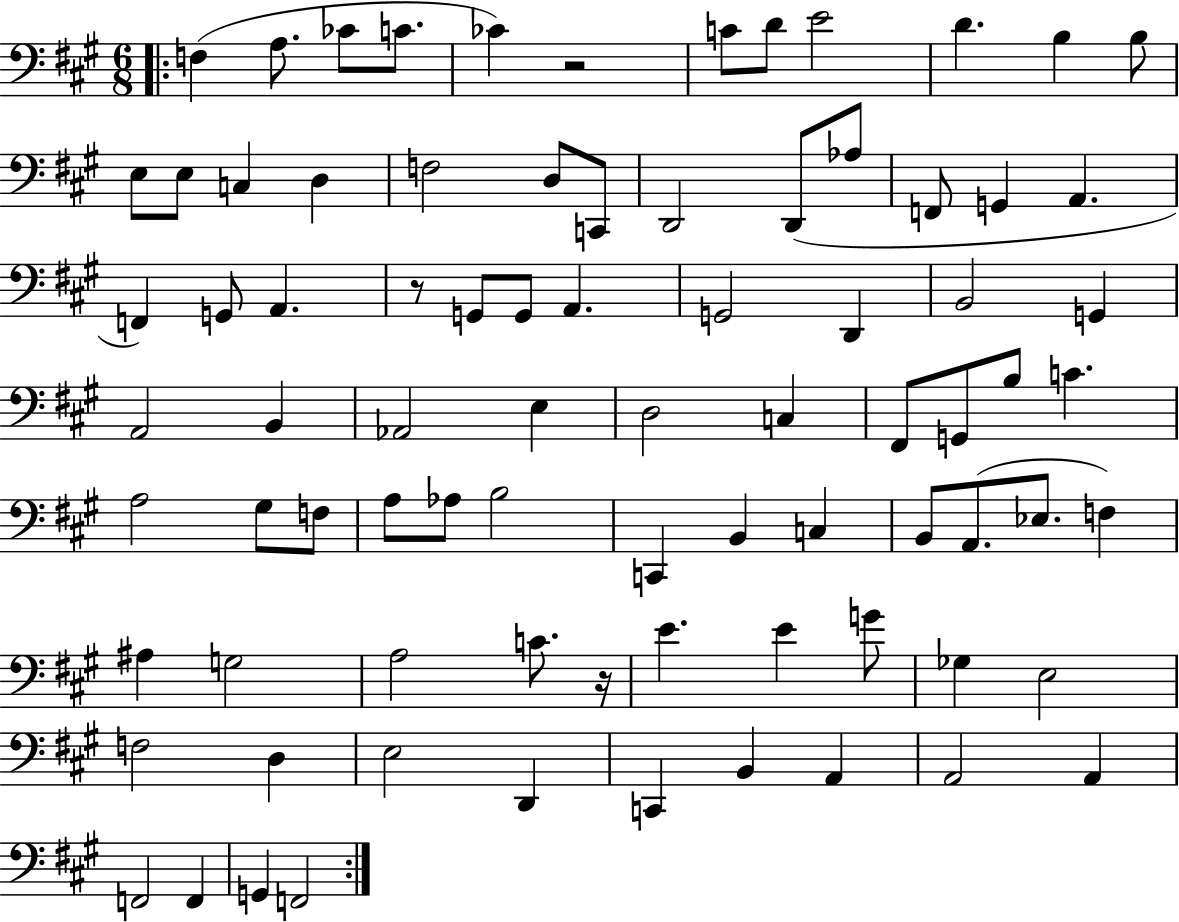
F3/q A3/e. Cb4/e C4/e. Cb4/q R/h C4/e D4/e E4/h D4/q. B3/q B3/e E3/e E3/e C3/q D3/q F3/h D3/e C2/e D2/h D2/e Ab3/e F2/e G2/q A2/q. F2/q G2/e A2/q. R/e G2/e G2/e A2/q. G2/h D2/q B2/h G2/q A2/h B2/q Ab2/h E3/q D3/h C3/q F#2/e G2/e B3/e C4/q. A3/h G#3/e F3/e A3/e Ab3/e B3/h C2/q B2/q C3/q B2/e A2/e. Eb3/e. F3/q A#3/q G3/h A3/h C4/e. R/s E4/q. E4/q G4/e Gb3/q E3/h F3/h D3/q E3/h D2/q C2/q B2/q A2/q A2/h A2/q F2/h F2/q G2/q F2/h